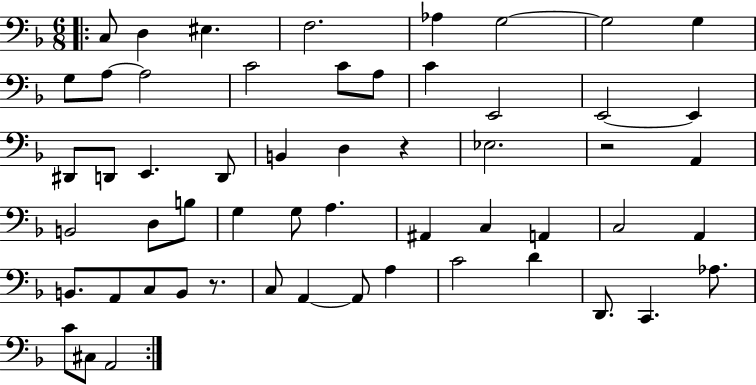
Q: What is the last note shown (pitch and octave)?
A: A2